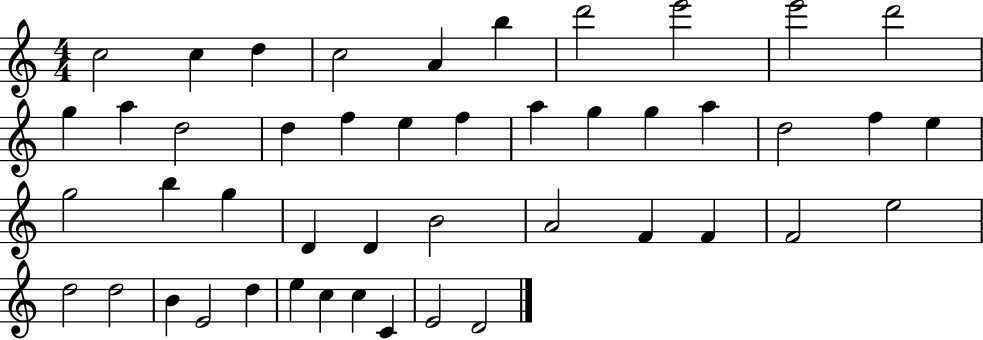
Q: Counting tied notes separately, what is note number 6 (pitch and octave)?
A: B5